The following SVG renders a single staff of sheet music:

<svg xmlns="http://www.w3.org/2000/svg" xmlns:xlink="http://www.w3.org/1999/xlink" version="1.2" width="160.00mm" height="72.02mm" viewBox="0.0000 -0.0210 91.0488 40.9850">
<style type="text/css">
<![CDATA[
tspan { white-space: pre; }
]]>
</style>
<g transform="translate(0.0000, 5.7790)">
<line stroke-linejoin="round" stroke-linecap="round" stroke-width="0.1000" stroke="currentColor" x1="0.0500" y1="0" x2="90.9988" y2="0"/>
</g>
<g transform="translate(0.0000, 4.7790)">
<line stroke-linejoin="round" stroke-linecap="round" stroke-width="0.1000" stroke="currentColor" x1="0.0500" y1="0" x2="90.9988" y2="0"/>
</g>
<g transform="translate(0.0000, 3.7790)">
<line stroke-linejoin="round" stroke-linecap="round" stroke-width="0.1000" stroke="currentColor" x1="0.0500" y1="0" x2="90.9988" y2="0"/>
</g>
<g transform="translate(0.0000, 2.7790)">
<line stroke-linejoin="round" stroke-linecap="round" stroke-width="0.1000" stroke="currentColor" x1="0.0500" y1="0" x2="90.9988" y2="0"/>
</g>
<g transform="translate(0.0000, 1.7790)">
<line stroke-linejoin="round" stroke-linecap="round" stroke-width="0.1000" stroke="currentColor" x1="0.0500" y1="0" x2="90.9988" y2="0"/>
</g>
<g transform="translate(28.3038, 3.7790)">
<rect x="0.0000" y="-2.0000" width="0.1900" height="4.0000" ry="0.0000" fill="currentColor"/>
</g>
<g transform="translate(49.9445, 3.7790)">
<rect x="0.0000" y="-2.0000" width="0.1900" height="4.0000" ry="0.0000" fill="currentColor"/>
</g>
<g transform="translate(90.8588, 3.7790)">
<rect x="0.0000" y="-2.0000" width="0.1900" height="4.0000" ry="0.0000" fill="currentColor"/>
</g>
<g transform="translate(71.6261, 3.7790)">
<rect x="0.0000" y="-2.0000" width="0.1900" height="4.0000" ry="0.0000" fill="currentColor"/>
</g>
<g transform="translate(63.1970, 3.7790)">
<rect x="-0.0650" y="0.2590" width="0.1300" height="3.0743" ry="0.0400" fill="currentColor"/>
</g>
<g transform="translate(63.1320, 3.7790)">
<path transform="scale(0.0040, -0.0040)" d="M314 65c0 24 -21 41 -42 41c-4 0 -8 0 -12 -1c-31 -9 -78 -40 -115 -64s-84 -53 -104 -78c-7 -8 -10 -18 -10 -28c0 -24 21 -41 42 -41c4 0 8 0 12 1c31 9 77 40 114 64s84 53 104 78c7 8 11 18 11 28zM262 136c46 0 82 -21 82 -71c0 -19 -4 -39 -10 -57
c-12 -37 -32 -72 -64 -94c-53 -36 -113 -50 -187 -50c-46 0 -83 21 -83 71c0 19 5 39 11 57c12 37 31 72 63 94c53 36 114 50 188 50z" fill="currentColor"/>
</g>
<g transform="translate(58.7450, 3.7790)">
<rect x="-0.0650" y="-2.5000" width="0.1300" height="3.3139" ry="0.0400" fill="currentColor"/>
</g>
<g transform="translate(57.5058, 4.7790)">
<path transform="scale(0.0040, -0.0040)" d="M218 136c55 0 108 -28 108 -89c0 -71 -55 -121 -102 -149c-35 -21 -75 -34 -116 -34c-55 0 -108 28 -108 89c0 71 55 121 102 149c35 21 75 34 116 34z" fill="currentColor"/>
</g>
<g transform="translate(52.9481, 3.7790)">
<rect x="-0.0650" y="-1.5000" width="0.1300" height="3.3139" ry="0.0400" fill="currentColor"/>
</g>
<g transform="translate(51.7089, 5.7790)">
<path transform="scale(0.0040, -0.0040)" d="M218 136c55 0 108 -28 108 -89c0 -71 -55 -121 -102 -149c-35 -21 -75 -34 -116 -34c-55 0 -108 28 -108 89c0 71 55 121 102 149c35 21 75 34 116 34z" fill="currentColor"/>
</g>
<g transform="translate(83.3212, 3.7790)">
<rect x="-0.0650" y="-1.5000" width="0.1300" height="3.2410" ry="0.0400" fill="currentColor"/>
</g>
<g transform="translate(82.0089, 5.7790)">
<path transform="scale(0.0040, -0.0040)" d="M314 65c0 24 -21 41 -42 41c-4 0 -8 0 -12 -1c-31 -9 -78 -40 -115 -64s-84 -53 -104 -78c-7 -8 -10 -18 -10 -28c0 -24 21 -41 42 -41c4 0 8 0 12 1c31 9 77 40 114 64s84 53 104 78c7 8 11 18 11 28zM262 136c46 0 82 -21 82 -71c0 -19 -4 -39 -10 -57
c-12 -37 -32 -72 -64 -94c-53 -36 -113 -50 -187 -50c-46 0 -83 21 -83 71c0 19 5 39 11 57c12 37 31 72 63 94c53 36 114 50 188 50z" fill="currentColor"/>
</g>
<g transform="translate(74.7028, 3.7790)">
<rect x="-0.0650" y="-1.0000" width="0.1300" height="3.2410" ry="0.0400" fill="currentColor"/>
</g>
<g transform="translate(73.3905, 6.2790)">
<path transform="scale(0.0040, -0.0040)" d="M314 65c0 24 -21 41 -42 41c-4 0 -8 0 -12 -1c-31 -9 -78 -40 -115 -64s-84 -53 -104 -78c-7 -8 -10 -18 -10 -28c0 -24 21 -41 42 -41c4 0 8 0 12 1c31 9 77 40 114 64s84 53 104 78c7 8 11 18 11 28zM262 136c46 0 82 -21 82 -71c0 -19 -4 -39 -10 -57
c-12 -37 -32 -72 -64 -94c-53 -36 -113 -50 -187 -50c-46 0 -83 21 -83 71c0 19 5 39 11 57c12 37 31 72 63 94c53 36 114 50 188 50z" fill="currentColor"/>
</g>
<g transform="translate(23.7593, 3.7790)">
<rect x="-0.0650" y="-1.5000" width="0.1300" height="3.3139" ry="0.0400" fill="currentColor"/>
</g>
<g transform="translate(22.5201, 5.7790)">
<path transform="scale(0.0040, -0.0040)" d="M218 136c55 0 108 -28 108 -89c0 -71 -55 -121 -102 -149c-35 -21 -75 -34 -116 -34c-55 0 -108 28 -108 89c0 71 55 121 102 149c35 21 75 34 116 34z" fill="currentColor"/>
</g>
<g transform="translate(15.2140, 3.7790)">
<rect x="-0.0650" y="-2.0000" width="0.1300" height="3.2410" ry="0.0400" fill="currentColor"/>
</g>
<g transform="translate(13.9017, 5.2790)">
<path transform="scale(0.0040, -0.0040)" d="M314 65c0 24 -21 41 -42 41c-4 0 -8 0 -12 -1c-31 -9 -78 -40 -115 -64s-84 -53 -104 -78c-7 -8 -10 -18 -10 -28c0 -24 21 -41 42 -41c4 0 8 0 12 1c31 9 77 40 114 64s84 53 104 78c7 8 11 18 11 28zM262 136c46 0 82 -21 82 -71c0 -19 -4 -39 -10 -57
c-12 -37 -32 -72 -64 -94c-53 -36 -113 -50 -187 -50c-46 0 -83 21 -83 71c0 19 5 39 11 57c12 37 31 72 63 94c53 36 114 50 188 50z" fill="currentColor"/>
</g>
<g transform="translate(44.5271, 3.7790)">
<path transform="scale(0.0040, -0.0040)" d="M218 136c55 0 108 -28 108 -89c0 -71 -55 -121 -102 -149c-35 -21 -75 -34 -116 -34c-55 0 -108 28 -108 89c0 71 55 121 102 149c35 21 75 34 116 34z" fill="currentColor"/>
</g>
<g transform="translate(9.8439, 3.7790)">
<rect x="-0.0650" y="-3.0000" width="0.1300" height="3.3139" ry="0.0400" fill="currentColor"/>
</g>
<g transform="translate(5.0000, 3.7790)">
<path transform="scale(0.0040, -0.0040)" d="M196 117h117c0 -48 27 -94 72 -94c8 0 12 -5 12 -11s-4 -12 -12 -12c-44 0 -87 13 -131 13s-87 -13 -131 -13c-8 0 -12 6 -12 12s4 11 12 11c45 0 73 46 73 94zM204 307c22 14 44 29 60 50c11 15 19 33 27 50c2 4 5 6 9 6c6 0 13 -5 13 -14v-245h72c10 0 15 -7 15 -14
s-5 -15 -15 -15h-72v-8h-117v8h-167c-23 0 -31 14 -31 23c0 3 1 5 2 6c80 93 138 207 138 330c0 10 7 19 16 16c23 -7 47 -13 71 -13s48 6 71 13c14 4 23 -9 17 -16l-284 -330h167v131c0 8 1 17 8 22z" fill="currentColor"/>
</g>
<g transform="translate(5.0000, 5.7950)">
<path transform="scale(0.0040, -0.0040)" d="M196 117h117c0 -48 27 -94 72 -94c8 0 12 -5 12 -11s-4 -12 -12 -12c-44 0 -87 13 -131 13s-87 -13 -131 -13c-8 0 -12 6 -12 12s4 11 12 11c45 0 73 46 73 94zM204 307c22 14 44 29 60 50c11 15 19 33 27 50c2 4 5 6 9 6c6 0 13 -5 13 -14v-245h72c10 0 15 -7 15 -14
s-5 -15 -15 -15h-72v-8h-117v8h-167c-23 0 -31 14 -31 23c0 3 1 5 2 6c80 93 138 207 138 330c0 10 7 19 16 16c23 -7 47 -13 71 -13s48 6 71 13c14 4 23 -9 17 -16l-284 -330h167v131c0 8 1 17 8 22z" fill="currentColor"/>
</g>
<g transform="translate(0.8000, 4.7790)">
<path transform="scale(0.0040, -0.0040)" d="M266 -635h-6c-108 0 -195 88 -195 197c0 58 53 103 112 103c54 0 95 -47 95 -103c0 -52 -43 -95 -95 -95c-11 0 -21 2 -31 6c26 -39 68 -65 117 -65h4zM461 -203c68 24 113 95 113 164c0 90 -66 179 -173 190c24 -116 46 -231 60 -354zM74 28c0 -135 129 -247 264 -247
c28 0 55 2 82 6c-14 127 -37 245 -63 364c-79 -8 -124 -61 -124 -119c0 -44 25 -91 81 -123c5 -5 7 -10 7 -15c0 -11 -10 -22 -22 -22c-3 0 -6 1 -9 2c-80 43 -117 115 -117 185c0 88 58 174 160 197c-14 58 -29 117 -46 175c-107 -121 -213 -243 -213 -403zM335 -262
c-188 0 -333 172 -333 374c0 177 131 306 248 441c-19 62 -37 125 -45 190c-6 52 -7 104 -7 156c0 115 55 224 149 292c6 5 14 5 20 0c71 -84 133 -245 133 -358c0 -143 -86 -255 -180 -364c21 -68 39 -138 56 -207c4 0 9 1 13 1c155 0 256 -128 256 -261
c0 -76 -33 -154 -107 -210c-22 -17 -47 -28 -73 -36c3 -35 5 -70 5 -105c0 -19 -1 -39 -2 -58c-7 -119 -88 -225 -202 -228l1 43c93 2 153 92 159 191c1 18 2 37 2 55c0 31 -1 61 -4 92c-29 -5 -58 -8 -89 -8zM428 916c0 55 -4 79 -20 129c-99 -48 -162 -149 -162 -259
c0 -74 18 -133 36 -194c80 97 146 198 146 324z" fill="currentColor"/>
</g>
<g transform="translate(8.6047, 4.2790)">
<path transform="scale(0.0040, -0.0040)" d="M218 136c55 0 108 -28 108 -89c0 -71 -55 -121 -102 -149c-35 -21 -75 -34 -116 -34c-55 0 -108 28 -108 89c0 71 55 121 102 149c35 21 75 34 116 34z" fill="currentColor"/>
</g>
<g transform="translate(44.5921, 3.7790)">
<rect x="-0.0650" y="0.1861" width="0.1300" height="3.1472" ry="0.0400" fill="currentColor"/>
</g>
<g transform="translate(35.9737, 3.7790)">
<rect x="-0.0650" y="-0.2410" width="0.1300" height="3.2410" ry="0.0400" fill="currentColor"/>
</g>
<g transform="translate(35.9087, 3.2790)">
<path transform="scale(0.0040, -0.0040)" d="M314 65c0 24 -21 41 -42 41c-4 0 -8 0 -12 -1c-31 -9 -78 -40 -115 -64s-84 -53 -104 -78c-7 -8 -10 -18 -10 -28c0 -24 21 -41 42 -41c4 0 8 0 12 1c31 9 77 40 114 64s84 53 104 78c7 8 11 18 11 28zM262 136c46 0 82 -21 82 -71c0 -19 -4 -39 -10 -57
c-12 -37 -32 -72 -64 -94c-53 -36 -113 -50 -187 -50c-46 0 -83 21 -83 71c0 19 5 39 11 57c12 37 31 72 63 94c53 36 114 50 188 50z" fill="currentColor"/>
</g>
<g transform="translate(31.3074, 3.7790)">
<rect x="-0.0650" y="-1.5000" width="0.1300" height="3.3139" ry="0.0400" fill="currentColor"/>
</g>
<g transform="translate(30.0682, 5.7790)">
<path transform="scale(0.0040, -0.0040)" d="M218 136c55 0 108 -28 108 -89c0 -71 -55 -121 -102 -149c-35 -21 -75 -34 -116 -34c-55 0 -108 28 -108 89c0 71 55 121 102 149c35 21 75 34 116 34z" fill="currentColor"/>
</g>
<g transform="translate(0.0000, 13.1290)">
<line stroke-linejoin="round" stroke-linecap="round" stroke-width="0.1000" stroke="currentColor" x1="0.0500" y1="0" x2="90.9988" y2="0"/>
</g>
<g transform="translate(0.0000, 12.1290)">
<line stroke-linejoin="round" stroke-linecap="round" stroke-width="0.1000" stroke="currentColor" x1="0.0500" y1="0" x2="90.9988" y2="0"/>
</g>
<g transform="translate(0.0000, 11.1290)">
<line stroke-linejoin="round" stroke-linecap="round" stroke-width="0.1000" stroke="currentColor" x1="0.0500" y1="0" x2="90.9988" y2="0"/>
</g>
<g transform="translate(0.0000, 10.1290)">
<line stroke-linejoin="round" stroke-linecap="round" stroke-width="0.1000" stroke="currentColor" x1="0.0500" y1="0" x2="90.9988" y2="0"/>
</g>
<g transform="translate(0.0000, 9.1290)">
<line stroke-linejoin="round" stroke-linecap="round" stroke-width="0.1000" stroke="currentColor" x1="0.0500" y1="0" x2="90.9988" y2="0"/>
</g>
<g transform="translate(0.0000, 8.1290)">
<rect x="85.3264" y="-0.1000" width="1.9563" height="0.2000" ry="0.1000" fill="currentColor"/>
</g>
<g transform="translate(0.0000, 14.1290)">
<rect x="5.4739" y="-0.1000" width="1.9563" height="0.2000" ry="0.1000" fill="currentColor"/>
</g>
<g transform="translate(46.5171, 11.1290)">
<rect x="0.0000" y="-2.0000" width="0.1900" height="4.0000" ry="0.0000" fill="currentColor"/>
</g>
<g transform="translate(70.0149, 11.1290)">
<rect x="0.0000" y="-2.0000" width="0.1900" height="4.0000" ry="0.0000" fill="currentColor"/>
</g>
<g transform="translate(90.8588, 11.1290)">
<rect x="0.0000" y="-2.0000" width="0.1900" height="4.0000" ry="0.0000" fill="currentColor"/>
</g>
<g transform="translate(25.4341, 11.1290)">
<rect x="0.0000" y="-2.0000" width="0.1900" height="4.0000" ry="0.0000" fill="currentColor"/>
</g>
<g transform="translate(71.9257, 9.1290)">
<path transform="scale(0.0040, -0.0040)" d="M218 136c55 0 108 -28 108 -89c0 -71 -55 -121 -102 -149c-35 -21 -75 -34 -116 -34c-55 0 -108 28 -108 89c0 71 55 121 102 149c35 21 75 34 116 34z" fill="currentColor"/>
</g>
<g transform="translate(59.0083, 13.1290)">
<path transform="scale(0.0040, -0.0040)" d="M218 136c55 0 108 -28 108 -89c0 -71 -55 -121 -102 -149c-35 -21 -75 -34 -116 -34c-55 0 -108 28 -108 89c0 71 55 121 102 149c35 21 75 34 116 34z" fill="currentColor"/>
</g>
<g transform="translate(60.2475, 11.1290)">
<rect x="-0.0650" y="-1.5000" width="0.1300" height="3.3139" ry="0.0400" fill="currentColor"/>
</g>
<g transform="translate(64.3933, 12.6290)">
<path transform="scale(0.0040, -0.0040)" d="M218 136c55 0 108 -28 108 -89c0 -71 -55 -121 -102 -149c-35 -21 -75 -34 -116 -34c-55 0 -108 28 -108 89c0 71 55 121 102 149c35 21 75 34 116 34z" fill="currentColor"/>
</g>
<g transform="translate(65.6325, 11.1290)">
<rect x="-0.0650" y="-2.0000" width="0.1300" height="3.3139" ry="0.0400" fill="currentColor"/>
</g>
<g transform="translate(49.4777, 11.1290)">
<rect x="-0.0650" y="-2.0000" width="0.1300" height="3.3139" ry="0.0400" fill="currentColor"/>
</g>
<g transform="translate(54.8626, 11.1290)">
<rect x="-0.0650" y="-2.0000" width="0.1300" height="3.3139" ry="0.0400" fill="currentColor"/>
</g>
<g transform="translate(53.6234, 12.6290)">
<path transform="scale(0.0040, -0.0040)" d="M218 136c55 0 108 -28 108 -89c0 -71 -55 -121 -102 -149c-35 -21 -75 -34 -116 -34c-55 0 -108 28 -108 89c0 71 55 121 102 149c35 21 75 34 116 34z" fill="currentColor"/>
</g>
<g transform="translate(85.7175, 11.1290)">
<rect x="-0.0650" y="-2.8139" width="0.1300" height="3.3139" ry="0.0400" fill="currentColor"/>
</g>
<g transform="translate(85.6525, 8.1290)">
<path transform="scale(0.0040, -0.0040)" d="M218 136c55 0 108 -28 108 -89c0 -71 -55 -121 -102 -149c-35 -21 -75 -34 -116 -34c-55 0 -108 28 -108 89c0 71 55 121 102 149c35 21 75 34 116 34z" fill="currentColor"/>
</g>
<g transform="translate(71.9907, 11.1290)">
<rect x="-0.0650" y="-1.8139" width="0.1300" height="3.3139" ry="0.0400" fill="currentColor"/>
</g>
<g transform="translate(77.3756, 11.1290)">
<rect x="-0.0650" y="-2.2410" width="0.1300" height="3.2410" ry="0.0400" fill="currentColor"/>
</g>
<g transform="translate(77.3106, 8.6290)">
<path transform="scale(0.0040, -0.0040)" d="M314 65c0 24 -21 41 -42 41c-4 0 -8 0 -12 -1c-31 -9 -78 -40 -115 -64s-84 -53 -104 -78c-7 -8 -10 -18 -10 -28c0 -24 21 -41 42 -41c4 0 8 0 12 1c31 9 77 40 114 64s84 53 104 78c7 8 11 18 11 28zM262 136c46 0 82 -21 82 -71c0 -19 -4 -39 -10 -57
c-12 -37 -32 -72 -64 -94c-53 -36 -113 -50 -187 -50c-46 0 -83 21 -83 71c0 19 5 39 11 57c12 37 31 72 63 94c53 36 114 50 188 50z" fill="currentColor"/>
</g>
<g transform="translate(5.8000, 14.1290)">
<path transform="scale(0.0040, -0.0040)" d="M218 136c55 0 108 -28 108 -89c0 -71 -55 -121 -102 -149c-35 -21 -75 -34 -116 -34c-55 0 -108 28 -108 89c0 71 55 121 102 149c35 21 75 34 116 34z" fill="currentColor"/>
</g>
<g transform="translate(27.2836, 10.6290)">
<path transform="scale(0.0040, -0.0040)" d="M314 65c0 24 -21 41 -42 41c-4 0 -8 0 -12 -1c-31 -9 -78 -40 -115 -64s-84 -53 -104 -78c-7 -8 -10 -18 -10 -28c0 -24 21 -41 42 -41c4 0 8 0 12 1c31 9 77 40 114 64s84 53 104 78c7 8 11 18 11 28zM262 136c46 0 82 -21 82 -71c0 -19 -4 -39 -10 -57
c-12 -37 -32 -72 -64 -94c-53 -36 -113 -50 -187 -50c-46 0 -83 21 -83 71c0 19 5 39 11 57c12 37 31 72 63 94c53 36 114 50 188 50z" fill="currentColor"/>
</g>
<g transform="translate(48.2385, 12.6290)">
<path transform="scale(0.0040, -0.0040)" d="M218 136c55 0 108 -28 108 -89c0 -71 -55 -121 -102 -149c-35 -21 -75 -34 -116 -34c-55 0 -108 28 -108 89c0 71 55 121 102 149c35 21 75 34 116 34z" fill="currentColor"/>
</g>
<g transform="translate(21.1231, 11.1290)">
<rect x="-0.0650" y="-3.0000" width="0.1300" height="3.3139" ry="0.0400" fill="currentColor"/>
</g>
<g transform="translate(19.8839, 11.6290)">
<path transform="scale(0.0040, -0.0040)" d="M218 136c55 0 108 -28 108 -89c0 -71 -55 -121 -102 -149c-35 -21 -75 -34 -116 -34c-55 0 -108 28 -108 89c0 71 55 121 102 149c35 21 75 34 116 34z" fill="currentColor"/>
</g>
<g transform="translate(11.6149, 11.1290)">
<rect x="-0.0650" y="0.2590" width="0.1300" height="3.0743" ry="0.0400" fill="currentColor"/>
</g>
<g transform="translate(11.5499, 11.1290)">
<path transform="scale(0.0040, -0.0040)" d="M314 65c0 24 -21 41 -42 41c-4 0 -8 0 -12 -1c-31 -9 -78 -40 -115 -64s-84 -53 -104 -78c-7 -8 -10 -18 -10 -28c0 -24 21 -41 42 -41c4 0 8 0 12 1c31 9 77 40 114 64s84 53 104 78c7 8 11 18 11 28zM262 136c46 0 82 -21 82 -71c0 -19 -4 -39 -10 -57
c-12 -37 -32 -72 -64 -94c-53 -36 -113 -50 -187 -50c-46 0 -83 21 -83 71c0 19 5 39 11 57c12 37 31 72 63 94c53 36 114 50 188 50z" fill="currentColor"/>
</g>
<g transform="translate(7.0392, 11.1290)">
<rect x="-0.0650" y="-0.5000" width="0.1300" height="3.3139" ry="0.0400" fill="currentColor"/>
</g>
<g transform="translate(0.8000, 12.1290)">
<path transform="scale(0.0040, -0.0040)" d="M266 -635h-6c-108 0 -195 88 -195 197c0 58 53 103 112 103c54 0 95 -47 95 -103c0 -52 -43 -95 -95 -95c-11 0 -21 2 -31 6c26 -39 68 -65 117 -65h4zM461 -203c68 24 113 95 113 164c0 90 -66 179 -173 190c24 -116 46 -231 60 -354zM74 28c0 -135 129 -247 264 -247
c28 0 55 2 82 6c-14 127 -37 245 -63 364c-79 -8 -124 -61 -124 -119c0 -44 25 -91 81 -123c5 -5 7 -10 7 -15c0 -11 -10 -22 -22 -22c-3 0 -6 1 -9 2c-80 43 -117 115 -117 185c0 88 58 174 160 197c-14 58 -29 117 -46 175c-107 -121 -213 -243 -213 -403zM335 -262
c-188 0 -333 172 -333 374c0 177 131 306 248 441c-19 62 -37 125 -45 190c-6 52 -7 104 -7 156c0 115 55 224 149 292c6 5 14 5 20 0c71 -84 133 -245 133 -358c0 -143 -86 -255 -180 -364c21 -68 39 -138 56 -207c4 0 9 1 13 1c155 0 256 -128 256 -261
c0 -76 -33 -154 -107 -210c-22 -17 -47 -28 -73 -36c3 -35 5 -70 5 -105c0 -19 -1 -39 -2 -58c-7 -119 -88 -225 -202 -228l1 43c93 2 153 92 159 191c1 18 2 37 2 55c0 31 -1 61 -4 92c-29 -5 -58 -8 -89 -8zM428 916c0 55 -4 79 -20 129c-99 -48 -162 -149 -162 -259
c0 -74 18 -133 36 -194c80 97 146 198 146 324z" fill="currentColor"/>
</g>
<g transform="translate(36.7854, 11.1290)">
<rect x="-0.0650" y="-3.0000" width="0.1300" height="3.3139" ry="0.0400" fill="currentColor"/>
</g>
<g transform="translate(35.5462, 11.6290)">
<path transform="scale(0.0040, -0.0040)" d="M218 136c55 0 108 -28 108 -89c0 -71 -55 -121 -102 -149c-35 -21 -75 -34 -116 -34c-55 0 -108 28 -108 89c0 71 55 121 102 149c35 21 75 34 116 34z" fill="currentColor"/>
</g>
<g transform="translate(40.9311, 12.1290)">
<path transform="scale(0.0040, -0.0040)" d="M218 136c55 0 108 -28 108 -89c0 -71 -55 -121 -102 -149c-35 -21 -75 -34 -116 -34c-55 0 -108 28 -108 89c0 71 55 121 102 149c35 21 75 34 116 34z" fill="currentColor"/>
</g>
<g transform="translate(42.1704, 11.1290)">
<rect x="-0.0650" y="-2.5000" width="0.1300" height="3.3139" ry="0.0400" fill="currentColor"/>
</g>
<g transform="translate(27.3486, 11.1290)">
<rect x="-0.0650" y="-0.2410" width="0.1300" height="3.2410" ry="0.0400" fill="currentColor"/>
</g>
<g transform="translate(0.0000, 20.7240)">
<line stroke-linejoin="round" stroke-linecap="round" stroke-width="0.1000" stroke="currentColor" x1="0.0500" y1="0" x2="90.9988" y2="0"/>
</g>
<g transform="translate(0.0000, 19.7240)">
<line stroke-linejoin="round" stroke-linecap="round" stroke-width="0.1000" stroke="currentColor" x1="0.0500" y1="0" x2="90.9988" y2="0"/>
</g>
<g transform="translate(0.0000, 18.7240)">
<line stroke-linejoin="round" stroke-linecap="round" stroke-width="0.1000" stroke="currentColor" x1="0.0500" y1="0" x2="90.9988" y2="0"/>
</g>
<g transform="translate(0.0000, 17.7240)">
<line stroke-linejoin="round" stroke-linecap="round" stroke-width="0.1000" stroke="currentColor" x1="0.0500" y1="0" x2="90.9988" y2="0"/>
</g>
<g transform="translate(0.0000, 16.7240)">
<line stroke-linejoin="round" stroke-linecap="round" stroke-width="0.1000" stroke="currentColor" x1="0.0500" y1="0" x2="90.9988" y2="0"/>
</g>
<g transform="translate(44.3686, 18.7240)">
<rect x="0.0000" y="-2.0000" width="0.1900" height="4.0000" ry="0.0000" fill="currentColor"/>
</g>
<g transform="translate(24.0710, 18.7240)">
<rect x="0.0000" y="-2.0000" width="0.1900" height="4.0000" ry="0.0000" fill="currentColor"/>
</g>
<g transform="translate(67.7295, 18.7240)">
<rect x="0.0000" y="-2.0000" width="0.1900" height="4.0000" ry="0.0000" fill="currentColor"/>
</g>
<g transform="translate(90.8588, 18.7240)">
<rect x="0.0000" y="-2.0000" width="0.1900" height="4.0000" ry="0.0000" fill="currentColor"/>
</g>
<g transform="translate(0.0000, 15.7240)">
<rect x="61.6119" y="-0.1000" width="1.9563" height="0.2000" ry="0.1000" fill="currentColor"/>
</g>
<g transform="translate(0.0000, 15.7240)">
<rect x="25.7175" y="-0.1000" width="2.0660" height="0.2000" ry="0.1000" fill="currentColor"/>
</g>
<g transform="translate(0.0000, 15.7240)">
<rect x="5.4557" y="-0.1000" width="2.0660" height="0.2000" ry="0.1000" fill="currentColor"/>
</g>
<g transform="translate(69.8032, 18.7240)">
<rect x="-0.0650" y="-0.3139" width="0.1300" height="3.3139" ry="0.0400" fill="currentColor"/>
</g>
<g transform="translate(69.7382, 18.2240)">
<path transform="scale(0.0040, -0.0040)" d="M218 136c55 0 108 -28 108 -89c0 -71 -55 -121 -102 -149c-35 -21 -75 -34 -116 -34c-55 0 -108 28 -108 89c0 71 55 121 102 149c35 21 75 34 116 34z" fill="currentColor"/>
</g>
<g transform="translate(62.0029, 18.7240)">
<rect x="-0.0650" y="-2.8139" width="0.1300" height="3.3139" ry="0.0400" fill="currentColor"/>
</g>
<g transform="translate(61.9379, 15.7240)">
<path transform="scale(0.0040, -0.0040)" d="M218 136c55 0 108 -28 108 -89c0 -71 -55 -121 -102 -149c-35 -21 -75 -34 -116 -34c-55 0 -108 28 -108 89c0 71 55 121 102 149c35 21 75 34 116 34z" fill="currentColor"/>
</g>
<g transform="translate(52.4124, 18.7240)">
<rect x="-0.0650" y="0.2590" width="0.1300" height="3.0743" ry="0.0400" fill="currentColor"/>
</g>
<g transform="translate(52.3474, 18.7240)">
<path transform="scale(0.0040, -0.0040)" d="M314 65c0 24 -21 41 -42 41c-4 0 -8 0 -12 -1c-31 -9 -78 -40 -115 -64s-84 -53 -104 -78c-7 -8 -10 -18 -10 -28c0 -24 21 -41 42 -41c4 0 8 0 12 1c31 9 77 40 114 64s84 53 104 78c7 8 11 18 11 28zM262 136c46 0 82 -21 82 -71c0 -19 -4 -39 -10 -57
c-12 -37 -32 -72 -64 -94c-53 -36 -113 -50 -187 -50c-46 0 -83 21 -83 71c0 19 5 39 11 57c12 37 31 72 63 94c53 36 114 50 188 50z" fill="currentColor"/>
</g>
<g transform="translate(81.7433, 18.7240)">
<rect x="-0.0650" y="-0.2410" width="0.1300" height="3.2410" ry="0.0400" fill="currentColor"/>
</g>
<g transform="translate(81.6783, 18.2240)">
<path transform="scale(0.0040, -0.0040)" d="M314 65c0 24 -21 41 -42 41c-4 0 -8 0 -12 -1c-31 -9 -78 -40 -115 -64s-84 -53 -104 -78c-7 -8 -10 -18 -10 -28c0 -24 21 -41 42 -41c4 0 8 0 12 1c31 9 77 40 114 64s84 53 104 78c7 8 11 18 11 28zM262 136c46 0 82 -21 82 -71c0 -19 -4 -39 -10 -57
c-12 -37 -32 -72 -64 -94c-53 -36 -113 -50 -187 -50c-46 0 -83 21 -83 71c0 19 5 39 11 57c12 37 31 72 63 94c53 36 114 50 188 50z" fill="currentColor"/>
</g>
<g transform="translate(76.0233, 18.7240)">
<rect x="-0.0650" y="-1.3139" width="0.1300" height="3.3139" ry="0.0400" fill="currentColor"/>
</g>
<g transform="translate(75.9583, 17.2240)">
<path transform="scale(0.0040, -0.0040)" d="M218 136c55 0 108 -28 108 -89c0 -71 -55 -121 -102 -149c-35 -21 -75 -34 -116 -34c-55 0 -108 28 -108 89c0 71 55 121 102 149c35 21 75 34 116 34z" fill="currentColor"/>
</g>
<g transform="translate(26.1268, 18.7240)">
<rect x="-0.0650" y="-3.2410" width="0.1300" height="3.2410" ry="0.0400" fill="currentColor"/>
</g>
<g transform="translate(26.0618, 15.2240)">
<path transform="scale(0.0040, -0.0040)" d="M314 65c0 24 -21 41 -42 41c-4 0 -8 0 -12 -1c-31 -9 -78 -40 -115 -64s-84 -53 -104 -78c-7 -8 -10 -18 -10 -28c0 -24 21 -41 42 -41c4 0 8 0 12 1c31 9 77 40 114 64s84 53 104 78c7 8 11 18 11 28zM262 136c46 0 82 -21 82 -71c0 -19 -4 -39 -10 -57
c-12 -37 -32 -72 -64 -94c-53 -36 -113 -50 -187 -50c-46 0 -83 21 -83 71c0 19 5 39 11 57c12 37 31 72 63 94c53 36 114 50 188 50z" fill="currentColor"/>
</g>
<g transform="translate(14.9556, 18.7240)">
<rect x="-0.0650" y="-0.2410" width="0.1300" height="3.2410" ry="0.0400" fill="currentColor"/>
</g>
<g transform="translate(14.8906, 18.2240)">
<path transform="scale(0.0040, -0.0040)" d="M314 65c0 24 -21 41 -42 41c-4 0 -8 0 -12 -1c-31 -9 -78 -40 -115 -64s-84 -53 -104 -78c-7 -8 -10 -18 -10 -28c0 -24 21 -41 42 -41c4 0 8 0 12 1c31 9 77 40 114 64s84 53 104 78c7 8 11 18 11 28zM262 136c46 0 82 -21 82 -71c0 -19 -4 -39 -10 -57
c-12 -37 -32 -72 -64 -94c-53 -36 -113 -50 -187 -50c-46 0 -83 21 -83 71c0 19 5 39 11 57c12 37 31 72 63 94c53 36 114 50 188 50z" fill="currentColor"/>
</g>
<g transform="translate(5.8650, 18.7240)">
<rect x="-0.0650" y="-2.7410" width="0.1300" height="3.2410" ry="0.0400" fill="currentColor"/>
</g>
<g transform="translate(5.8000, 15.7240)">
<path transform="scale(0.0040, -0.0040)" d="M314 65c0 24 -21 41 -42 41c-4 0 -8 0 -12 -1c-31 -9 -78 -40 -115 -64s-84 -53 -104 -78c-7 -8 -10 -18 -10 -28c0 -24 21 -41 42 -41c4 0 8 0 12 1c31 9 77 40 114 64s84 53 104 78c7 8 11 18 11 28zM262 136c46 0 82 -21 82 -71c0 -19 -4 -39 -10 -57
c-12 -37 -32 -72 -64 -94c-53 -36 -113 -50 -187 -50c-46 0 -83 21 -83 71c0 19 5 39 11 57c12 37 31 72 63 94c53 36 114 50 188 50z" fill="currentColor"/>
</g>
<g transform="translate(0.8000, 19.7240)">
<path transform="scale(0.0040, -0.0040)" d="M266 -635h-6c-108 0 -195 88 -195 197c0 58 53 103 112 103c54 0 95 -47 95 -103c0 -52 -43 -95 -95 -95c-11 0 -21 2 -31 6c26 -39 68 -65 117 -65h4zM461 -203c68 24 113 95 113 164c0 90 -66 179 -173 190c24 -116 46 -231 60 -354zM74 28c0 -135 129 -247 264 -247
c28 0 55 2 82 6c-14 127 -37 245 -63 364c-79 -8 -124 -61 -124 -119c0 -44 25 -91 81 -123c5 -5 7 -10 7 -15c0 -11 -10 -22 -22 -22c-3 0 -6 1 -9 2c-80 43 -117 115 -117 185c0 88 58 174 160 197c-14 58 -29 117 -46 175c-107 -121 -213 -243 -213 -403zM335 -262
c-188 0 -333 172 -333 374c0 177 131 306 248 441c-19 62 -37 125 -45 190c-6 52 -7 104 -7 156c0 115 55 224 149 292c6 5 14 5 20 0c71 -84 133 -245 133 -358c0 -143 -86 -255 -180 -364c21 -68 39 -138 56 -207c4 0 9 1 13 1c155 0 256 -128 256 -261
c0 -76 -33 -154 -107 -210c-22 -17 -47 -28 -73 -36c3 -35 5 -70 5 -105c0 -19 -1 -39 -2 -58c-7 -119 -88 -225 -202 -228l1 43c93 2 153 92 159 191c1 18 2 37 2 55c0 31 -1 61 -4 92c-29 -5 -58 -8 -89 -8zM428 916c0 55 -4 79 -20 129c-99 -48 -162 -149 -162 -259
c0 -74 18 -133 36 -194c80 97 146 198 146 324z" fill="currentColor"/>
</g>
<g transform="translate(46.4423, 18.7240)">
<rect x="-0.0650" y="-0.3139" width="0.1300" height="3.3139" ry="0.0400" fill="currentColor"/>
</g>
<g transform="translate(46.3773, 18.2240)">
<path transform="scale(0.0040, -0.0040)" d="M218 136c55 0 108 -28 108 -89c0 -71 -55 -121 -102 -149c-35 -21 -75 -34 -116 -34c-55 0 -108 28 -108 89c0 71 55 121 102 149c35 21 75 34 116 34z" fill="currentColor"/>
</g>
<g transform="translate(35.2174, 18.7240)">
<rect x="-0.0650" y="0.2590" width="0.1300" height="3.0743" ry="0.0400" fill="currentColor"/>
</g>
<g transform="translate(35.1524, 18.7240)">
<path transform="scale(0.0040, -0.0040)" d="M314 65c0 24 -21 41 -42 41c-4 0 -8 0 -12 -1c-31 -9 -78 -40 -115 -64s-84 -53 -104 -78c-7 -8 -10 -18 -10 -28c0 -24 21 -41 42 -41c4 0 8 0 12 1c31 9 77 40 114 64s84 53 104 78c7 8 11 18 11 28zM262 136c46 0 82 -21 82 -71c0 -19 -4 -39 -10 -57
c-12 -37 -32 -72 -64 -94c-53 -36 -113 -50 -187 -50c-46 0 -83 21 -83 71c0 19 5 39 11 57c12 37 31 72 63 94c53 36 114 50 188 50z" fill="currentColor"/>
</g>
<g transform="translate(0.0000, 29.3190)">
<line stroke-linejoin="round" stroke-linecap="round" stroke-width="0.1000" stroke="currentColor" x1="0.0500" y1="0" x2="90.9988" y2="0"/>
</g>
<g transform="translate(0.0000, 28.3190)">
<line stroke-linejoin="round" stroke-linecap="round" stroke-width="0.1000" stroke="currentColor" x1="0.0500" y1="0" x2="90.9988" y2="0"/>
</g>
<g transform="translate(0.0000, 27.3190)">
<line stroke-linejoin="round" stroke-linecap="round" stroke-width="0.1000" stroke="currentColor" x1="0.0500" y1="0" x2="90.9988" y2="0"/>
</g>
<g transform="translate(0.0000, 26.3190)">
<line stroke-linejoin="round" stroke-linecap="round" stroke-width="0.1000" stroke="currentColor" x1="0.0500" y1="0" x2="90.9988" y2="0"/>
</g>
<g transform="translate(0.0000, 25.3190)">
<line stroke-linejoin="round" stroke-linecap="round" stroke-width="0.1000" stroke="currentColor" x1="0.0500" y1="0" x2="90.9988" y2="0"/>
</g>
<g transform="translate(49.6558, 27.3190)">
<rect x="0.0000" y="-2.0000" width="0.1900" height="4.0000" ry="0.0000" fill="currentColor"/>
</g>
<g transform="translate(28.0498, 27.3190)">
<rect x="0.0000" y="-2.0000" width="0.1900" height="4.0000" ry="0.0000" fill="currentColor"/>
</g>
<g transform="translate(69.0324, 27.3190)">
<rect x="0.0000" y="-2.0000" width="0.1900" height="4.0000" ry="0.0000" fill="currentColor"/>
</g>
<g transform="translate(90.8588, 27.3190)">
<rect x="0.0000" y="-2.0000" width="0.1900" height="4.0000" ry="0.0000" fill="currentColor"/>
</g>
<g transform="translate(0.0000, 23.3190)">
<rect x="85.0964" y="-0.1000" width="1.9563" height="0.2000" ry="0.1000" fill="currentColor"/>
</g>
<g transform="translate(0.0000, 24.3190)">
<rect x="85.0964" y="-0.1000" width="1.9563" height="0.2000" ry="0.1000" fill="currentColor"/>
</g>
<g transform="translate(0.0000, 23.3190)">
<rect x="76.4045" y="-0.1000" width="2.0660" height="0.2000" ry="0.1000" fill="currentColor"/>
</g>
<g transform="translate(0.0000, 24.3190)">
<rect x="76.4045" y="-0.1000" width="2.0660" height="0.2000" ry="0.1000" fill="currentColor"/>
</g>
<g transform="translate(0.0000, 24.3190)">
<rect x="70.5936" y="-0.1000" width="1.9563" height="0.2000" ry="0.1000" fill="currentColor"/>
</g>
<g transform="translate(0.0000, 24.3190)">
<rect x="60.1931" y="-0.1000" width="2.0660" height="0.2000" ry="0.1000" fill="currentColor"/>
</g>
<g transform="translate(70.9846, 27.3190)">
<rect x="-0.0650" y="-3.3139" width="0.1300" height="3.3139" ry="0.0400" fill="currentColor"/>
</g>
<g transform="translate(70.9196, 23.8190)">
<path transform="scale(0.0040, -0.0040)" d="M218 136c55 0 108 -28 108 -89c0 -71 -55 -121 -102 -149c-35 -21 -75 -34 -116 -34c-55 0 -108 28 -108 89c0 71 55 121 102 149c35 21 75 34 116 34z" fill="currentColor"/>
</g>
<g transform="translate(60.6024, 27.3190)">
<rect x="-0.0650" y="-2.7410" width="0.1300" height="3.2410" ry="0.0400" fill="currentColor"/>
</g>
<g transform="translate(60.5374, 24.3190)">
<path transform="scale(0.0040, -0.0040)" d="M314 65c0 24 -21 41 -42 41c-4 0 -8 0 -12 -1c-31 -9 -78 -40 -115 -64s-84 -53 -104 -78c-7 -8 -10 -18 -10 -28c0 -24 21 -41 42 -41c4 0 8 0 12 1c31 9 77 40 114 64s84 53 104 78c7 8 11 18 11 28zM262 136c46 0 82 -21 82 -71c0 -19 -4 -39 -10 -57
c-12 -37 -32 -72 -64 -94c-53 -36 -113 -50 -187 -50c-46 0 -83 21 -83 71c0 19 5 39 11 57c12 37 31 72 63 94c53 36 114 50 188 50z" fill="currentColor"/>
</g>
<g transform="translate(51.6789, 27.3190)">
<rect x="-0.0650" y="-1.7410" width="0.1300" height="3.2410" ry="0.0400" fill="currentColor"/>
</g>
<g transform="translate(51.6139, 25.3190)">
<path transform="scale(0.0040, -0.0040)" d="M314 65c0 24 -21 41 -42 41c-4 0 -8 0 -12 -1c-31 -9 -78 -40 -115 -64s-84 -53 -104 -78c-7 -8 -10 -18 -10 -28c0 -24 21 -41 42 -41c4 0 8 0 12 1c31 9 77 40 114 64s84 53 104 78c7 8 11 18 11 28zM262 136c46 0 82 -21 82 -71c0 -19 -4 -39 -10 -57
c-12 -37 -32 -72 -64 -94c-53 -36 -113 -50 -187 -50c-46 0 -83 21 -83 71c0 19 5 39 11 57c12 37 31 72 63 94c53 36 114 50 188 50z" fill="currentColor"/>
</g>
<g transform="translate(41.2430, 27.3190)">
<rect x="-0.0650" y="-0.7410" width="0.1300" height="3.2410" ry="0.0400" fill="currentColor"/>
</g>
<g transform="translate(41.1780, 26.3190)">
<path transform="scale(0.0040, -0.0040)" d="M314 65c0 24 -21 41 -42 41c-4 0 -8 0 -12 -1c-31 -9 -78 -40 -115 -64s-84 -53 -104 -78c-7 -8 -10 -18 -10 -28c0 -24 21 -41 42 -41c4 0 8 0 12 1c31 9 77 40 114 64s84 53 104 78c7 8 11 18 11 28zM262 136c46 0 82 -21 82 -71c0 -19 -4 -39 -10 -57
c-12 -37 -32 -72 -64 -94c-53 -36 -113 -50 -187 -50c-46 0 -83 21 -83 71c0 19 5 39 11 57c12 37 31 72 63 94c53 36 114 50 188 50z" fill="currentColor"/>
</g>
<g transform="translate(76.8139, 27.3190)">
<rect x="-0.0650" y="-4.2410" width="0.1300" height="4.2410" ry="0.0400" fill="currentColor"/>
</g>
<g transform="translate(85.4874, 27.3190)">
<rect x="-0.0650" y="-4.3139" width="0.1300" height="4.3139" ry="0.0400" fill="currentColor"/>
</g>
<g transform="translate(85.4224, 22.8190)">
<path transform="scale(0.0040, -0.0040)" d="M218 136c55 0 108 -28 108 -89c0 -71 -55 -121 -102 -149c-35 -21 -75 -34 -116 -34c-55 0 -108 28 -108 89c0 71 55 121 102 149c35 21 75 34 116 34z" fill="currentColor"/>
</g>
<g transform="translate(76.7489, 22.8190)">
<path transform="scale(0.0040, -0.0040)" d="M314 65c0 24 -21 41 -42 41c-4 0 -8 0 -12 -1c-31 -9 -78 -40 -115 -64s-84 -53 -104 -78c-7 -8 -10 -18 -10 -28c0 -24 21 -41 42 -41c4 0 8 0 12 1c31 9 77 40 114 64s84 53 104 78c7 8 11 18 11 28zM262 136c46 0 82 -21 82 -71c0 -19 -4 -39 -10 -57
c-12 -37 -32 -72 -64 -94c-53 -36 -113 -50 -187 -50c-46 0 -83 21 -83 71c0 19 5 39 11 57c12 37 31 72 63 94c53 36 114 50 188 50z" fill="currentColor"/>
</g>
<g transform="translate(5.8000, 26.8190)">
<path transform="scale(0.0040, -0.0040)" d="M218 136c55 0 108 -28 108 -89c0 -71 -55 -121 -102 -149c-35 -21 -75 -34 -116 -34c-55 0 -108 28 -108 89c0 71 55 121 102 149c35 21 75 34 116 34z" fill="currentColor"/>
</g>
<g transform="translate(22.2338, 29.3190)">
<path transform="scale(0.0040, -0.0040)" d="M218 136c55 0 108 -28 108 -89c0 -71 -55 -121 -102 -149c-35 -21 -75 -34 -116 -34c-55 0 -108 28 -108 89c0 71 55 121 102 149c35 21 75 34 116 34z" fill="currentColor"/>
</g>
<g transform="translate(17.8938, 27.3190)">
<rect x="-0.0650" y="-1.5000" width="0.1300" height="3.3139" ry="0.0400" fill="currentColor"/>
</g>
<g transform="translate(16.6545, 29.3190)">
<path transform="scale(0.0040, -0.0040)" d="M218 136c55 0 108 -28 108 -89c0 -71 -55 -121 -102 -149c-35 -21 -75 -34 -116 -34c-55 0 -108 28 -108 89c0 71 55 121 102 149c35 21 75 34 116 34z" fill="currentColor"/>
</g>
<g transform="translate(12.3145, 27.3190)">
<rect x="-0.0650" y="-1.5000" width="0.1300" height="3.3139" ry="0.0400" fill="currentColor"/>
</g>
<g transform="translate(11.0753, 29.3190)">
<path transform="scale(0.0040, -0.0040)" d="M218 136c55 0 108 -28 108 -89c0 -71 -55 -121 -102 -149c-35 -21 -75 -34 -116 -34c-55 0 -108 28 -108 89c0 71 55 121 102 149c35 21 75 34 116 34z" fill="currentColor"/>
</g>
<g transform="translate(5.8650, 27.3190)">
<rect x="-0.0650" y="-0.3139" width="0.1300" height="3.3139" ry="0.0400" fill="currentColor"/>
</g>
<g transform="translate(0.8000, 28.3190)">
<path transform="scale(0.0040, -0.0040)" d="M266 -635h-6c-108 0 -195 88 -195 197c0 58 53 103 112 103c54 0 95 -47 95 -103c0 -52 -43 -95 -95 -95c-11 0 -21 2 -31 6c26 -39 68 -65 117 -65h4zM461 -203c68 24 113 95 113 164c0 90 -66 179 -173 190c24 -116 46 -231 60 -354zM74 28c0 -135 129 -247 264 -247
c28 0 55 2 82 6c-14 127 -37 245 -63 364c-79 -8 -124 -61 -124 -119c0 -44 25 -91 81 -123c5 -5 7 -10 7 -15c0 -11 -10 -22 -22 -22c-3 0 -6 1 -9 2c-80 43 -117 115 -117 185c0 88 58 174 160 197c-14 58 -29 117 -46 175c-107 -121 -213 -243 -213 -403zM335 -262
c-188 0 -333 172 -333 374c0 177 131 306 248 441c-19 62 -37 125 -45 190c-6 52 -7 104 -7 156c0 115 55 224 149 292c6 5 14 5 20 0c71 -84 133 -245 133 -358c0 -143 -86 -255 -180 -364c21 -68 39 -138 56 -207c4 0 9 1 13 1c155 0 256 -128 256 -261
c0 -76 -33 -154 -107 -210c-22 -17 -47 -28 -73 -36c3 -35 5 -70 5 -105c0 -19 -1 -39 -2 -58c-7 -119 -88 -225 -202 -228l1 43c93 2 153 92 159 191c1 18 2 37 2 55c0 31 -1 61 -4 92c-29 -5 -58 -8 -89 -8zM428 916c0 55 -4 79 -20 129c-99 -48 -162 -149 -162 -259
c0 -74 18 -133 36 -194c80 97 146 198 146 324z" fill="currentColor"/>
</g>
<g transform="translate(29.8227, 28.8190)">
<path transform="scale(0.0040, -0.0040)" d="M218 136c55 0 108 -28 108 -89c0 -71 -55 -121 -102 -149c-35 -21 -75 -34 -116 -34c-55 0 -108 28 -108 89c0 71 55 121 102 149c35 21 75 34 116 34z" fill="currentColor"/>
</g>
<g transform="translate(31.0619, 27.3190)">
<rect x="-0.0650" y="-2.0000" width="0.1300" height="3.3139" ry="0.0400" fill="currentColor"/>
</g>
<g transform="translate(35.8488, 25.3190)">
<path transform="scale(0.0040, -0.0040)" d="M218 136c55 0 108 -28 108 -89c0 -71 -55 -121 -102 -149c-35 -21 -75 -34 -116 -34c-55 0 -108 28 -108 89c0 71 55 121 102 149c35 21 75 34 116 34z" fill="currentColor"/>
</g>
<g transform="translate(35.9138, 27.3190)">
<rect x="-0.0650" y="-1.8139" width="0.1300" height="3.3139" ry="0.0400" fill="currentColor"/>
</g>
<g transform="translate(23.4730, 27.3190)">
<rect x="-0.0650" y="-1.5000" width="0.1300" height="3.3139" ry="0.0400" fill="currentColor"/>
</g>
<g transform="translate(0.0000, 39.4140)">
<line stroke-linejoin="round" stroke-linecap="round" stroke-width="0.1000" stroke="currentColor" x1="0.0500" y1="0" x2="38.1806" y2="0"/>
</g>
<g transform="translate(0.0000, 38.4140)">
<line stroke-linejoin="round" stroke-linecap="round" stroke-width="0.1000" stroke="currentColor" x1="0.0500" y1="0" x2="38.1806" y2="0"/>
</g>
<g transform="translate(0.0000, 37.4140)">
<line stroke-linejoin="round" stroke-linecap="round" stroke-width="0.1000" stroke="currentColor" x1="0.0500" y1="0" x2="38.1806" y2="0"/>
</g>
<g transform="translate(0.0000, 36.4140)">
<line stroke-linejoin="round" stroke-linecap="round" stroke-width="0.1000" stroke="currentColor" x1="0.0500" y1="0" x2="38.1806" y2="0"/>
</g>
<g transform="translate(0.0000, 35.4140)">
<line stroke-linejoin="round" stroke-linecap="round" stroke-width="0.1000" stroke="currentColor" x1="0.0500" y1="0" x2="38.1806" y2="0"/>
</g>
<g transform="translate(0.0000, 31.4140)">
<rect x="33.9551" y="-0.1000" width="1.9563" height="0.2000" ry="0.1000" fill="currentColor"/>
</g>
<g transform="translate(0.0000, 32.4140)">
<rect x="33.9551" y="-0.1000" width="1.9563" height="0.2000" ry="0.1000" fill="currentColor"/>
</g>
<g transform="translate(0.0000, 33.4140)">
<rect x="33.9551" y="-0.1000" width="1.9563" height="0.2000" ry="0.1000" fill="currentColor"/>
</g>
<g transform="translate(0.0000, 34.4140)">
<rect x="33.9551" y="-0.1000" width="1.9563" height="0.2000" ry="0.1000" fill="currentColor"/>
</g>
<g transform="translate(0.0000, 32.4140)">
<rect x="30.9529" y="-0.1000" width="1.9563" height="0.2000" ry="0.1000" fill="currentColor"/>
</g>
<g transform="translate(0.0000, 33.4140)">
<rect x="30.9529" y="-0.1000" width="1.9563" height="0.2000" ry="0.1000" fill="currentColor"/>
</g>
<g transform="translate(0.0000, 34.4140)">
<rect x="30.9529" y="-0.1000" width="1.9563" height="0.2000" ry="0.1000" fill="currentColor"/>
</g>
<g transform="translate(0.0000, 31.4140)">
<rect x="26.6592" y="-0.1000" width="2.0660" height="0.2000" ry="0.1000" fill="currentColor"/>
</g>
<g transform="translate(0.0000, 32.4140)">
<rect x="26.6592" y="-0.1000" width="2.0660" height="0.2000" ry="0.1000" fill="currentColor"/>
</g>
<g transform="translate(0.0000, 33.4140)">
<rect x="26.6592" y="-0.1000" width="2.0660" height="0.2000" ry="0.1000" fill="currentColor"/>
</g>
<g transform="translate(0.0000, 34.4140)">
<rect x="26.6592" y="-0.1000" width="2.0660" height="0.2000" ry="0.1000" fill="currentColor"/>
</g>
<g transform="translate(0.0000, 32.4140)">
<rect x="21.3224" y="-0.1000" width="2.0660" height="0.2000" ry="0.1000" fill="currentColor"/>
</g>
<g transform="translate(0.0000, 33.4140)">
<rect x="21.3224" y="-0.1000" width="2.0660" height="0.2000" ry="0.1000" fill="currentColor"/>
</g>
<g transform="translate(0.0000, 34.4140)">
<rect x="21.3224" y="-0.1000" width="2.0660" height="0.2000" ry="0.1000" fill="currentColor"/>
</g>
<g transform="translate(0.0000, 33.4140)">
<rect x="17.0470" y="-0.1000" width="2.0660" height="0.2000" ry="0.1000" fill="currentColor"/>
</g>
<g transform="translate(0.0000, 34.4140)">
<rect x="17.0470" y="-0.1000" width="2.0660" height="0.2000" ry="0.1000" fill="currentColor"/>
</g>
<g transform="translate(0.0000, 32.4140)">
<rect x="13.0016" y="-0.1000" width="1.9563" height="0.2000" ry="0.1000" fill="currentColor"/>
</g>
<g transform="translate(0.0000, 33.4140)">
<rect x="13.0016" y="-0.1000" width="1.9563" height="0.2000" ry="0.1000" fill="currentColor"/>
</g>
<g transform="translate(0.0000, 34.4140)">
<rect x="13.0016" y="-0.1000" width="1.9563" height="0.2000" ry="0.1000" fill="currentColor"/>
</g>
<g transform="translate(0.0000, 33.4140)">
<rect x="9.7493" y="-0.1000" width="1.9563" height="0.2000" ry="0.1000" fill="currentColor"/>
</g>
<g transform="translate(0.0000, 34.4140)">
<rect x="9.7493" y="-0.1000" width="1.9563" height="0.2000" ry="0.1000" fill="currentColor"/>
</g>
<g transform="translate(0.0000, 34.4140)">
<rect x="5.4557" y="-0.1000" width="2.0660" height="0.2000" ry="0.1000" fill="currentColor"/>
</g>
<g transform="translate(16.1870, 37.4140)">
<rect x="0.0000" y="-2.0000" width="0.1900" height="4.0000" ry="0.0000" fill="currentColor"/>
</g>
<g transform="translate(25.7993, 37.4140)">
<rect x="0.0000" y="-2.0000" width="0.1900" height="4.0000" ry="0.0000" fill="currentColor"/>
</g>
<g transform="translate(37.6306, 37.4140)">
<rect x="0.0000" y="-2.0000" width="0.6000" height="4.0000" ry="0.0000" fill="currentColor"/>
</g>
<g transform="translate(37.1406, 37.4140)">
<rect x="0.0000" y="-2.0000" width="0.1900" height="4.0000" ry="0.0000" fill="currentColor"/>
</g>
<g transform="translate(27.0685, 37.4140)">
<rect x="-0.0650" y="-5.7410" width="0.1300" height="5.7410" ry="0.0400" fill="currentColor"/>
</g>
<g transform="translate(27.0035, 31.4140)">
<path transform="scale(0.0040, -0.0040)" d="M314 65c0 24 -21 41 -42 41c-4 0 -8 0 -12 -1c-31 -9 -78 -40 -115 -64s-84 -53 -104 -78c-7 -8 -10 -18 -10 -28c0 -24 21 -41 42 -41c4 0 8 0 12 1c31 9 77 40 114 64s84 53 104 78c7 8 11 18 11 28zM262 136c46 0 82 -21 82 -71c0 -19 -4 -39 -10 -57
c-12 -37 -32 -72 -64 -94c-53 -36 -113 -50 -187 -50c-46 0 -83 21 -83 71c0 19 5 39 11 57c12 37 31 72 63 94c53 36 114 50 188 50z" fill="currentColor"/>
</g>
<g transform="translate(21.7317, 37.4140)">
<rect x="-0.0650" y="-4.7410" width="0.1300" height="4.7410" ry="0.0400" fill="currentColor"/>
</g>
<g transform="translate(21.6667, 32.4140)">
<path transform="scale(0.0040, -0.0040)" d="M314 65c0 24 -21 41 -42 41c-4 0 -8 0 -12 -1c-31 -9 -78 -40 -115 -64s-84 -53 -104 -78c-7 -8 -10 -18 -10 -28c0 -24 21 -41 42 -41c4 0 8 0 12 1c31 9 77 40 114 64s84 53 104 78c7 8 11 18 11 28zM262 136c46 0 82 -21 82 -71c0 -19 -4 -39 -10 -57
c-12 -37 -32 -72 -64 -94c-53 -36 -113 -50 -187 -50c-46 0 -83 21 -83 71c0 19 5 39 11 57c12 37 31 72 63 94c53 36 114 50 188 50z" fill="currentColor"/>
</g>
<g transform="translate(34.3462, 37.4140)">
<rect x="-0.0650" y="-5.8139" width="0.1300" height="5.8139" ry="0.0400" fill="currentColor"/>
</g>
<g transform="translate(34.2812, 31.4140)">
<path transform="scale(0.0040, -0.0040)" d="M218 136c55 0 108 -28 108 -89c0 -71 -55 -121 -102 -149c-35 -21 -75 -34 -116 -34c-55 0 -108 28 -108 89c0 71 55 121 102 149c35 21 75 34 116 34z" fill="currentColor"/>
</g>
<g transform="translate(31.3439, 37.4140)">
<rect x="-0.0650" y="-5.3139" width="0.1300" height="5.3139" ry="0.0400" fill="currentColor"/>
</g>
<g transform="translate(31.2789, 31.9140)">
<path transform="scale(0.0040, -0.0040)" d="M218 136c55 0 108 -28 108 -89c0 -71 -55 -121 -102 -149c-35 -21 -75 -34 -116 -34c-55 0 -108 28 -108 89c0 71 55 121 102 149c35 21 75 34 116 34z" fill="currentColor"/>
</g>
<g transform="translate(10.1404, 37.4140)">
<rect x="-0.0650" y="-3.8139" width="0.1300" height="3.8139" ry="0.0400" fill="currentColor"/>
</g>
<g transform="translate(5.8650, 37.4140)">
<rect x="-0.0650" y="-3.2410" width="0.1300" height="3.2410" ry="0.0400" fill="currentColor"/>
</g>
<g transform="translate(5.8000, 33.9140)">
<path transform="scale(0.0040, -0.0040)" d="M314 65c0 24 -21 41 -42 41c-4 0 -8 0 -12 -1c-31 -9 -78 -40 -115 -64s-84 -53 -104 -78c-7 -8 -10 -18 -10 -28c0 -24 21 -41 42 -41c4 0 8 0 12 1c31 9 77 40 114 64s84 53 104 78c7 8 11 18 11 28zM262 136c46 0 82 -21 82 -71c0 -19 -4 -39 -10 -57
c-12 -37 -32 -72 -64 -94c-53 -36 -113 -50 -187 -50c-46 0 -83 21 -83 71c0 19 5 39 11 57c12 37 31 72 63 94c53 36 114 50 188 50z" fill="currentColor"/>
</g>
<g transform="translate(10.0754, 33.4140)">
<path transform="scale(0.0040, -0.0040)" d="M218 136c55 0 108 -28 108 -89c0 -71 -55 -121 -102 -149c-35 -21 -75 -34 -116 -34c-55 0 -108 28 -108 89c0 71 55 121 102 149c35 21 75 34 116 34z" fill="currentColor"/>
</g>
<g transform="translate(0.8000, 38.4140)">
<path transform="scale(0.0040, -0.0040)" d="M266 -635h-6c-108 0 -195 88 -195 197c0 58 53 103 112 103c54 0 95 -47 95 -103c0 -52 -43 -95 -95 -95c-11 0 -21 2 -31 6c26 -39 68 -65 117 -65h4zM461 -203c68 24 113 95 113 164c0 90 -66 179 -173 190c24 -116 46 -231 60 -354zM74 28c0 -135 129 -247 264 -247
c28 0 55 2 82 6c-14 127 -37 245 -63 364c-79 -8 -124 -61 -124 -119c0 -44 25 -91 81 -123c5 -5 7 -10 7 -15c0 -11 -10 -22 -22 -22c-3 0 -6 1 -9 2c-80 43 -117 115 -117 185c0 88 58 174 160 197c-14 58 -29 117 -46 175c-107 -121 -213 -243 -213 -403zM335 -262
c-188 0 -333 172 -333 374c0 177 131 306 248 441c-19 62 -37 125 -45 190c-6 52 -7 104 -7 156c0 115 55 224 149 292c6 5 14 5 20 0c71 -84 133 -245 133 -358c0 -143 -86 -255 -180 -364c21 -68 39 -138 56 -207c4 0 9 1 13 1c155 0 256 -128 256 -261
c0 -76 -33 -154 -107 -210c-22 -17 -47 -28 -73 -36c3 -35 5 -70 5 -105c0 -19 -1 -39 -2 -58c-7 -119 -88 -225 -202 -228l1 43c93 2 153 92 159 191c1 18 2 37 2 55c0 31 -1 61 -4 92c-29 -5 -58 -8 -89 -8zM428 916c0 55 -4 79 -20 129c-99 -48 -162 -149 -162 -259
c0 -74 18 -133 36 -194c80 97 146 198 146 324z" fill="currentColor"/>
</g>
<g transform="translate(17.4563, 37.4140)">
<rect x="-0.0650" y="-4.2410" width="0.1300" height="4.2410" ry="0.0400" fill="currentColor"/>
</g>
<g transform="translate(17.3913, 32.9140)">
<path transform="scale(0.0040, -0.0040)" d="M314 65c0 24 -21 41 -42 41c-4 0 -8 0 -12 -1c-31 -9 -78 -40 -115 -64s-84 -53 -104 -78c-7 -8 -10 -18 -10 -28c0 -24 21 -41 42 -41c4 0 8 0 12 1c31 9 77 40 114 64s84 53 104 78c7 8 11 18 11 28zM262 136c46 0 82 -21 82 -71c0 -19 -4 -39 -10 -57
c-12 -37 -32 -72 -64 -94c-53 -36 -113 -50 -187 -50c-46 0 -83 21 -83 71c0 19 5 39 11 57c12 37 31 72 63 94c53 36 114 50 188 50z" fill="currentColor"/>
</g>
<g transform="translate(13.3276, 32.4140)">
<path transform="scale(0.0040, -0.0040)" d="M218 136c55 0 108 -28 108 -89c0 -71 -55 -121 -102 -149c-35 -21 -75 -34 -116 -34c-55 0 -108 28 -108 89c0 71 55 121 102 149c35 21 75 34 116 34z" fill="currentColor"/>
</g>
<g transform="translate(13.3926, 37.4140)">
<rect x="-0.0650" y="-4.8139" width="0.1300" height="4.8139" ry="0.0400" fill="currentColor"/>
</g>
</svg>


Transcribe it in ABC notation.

X:1
T:
M:4/4
L:1/8
K:C
A2 F4 E2 | E2 c4 B2 | E2 G2 B4 | D4 E4 |
C2 B4 A2 | c4 A2 G2 | F2 F2 E2 F2 | f2 g4 a2 |
a4 c4 | b4 B4 | c2 B4 a2 | c2 e2 c4 |
c2 E2 E2 E2 | F2 f2 d4 | f4 a4 | b2 d'4 d'2 |
b4 c'2 e'2 | d'4 e'4 | g'4 f'2 g'2 |]